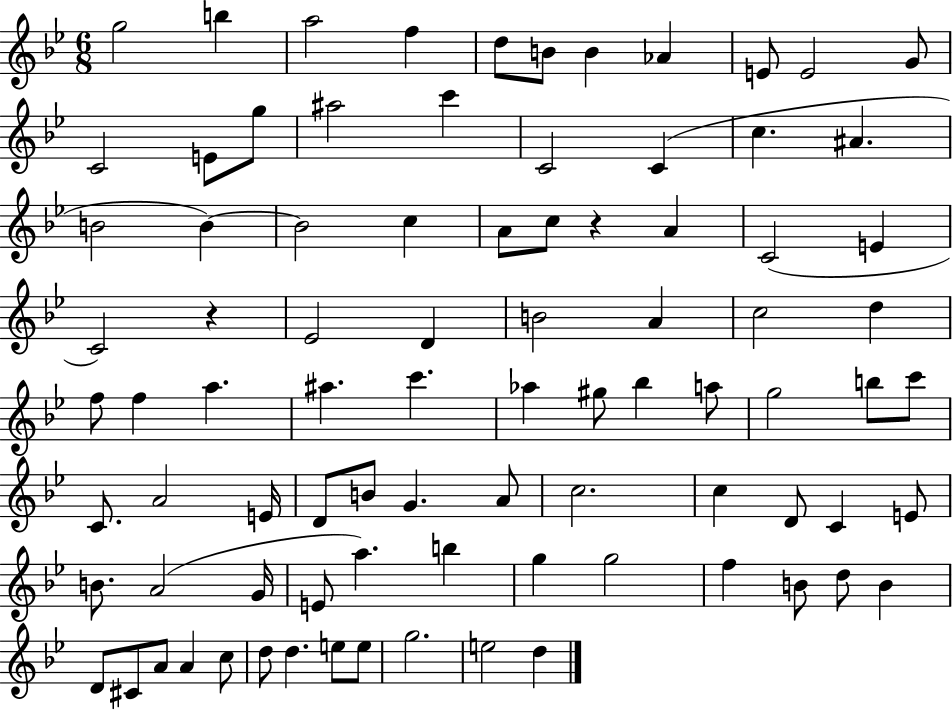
{
  \clef treble
  \numericTimeSignature
  \time 6/8
  \key bes \major
  g''2 b''4 | a''2 f''4 | d''8 b'8 b'4 aes'4 | e'8 e'2 g'8 | \break c'2 e'8 g''8 | ais''2 c'''4 | c'2 c'4( | c''4. ais'4. | \break b'2 b'4~) | b'2 c''4 | a'8 c''8 r4 a'4 | c'2( e'4 | \break c'2) r4 | ees'2 d'4 | b'2 a'4 | c''2 d''4 | \break f''8 f''4 a''4. | ais''4. c'''4. | aes''4 gis''8 bes''4 a''8 | g''2 b''8 c'''8 | \break c'8. a'2 e'16 | d'8 b'8 g'4. a'8 | c''2. | c''4 d'8 c'4 e'8 | \break b'8. a'2( g'16 | e'8 a''4.) b''4 | g''4 g''2 | f''4 b'8 d''8 b'4 | \break d'8 cis'8 a'8 a'4 c''8 | d''8 d''4. e''8 e''8 | g''2. | e''2 d''4 | \break \bar "|."
}